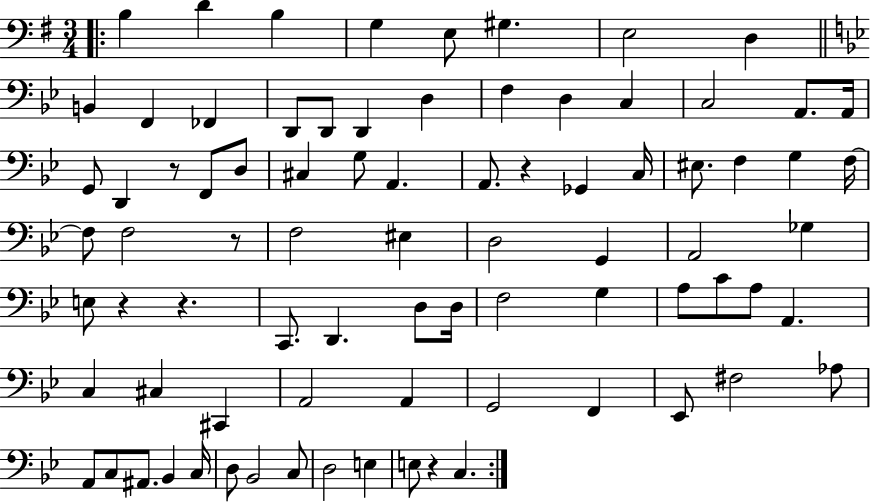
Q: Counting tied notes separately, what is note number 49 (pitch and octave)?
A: F3